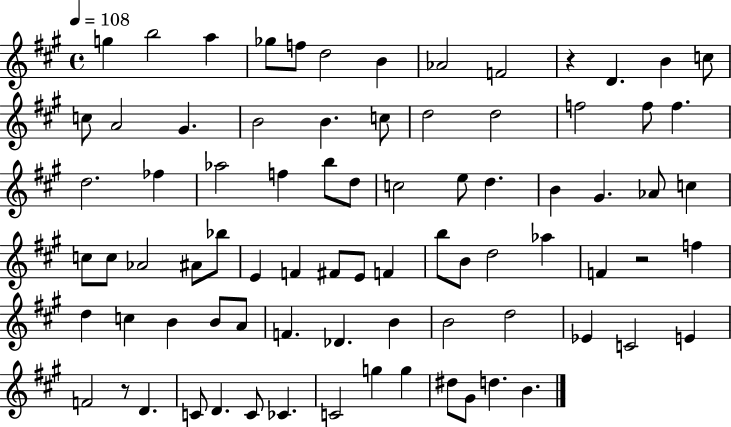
{
  \clef treble
  \time 4/4
  \defaultTimeSignature
  \key a \major
  \tempo 4 = 108
  g''4 b''2 a''4 | ges''8 f''8 d''2 b'4 | aes'2 f'2 | r4 d'4. b'4 c''8 | \break c''8 a'2 gis'4. | b'2 b'4. c''8 | d''2 d''2 | f''2 f''8 f''4. | \break d''2. fes''4 | aes''2 f''4 b''8 d''8 | c''2 e''8 d''4. | b'4 gis'4. aes'8 c''4 | \break c''8 c''8 aes'2 ais'8 bes''8 | e'4 f'4 fis'8 e'8 f'4 | b''8 b'8 d''2 aes''4 | f'4 r2 f''4 | \break d''4 c''4 b'4 b'8 a'8 | f'4. des'4. b'4 | b'2 d''2 | ees'4 c'2 e'4 | \break f'2 r8 d'4. | c'8 d'4. c'8 ces'4. | c'2 g''4 g''4 | dis''8 gis'8 d''4. b'4. | \break \bar "|."
}